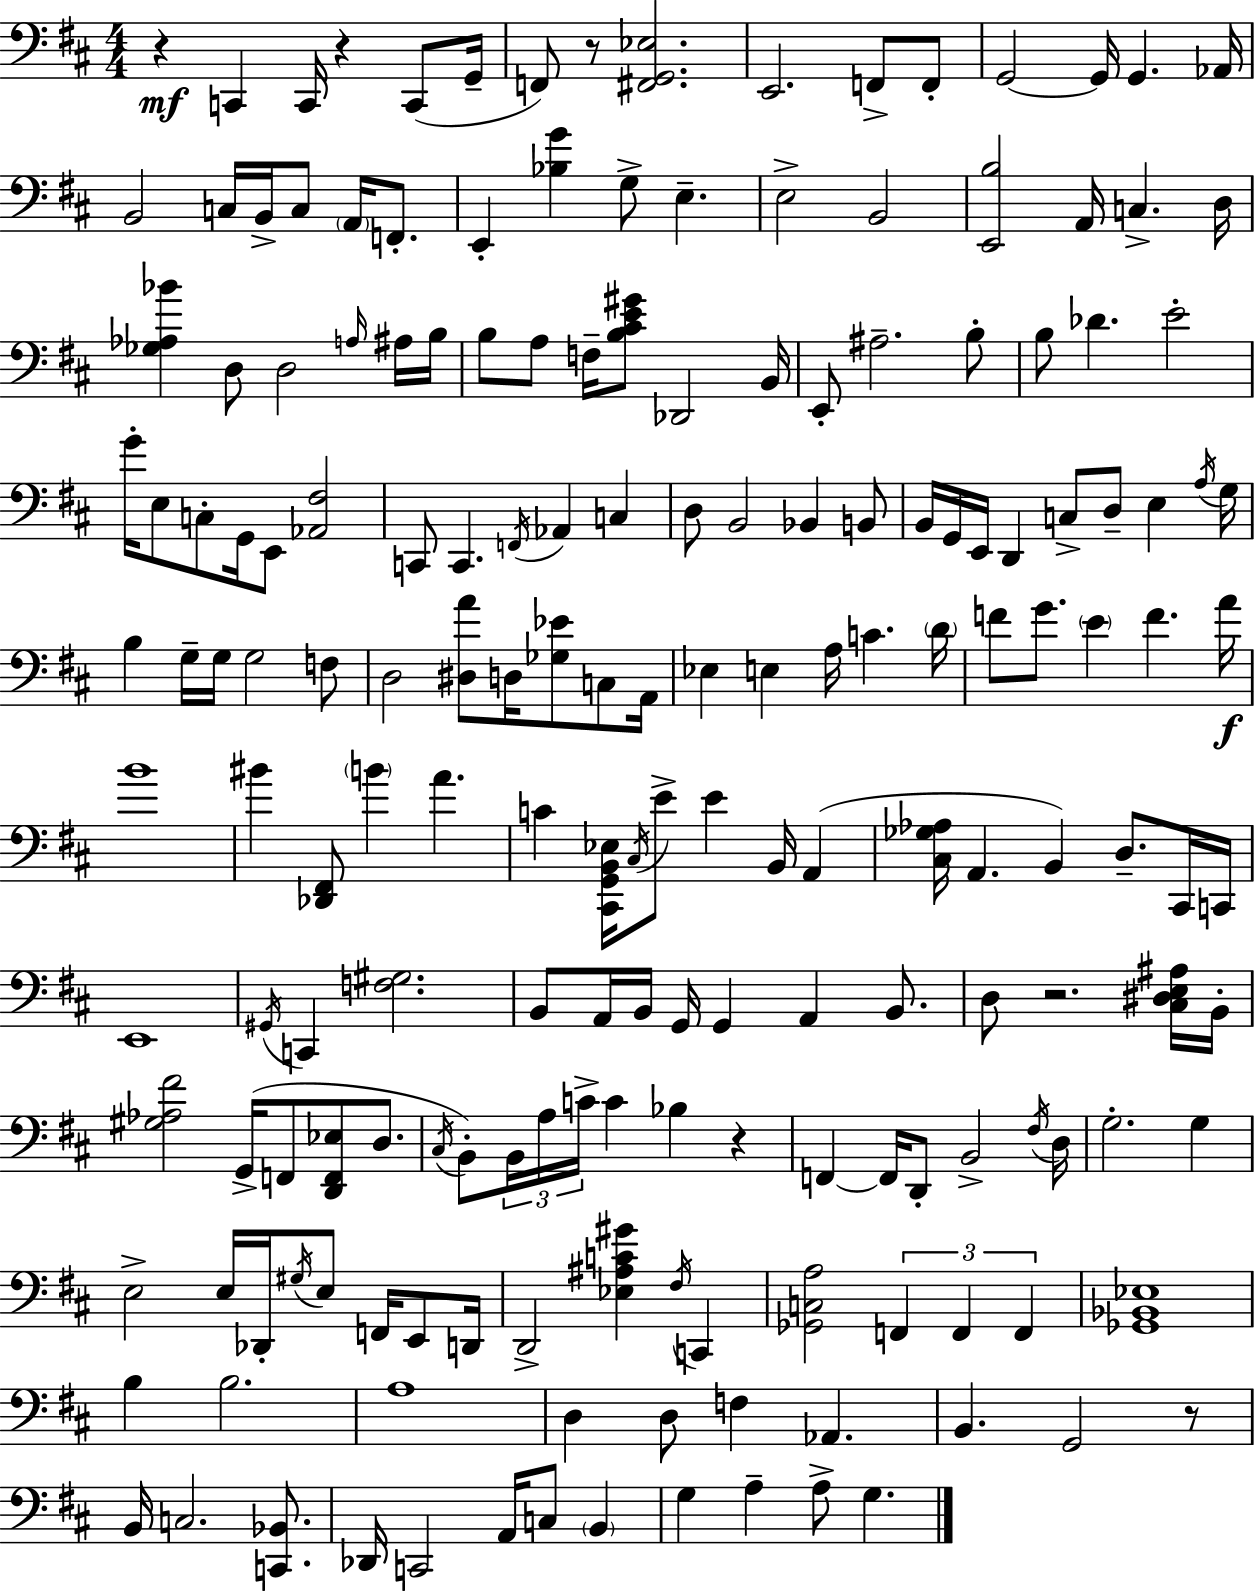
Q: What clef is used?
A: bass